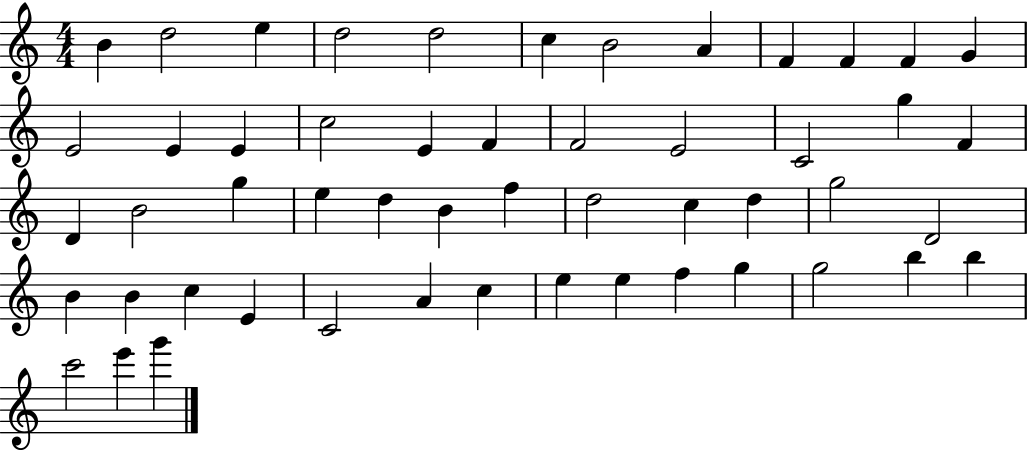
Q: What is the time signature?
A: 4/4